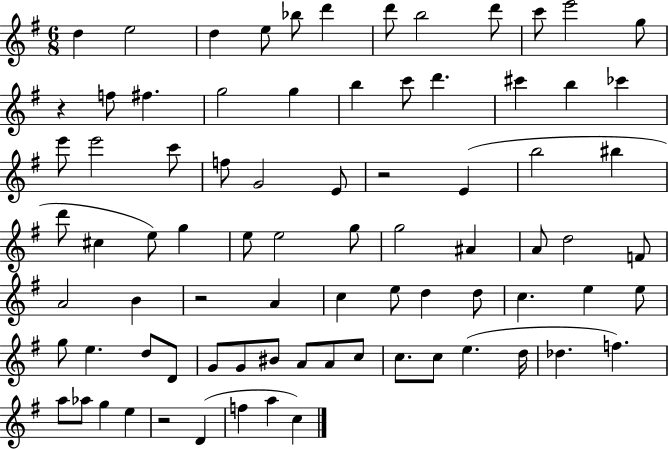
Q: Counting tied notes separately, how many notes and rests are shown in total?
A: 81